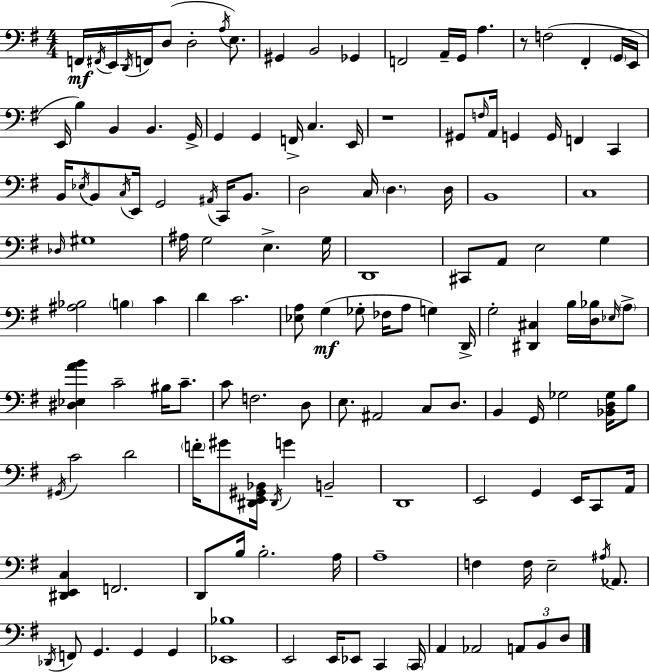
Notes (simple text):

F2/s {F#2/s} E2/s {D2/s} F2/s D3/e D3/h {A3/s} E3/e. G#2/q B2/h Gb2/q F2/h A2/s G2/s A3/q. R/e F3/h F#2/q G2/s E2/s E2/s B3/q B2/q B2/q. G2/s G2/q G2/q F2/s C3/q. E2/s R/w G#2/e {F3/s} A2/s G2/q G2/s F2/q C2/q B2/s {Eb3/s} B2/e {C3/s} E2/s G2/h {A#2/s} C2/s B2/e. D3/h C3/s D3/q. D3/s B2/w C3/w {Db3/s} G#3/w A#3/s G3/h E3/q. G3/s D2/w C#2/e A2/e E3/h G3/q [A#3,Bb3]/h B3/q C4/q D4/q C4/h. [Eb3,A3]/e G3/q Gb3/e Fb3/s A3/e G3/q D2/s G3/h [D#2,C#3]/q B3/s [D3,Bb3]/s {Eb3/s} A3/e [D#3,Eb3,A4,B4]/q C4/h B#3/s C4/e. C4/e F3/h. D3/e E3/e. A#2/h C3/e D3/e. B2/q G2/s Gb3/h [Bb2,D3,Gb3]/s B3/e {G#2/s} C4/h D4/h F4/s G#4/e [D#2,E2,G#2,Bb2]/s {D#2/s} G4/q B2/h D2/w E2/h G2/q E2/s C2/e A2/s [D#2,E2,C3]/q F2/h. D2/e B3/s B3/h. A3/s A3/w F3/q F3/s E3/h {A#3/s} Ab2/e. {Db2/s} F2/e G2/q. G2/q G2/q [Eb2,Bb3]/w E2/h E2/s Eb2/e C2/q C2/s A2/q Ab2/h 3(A2/e B2/e D3/e)